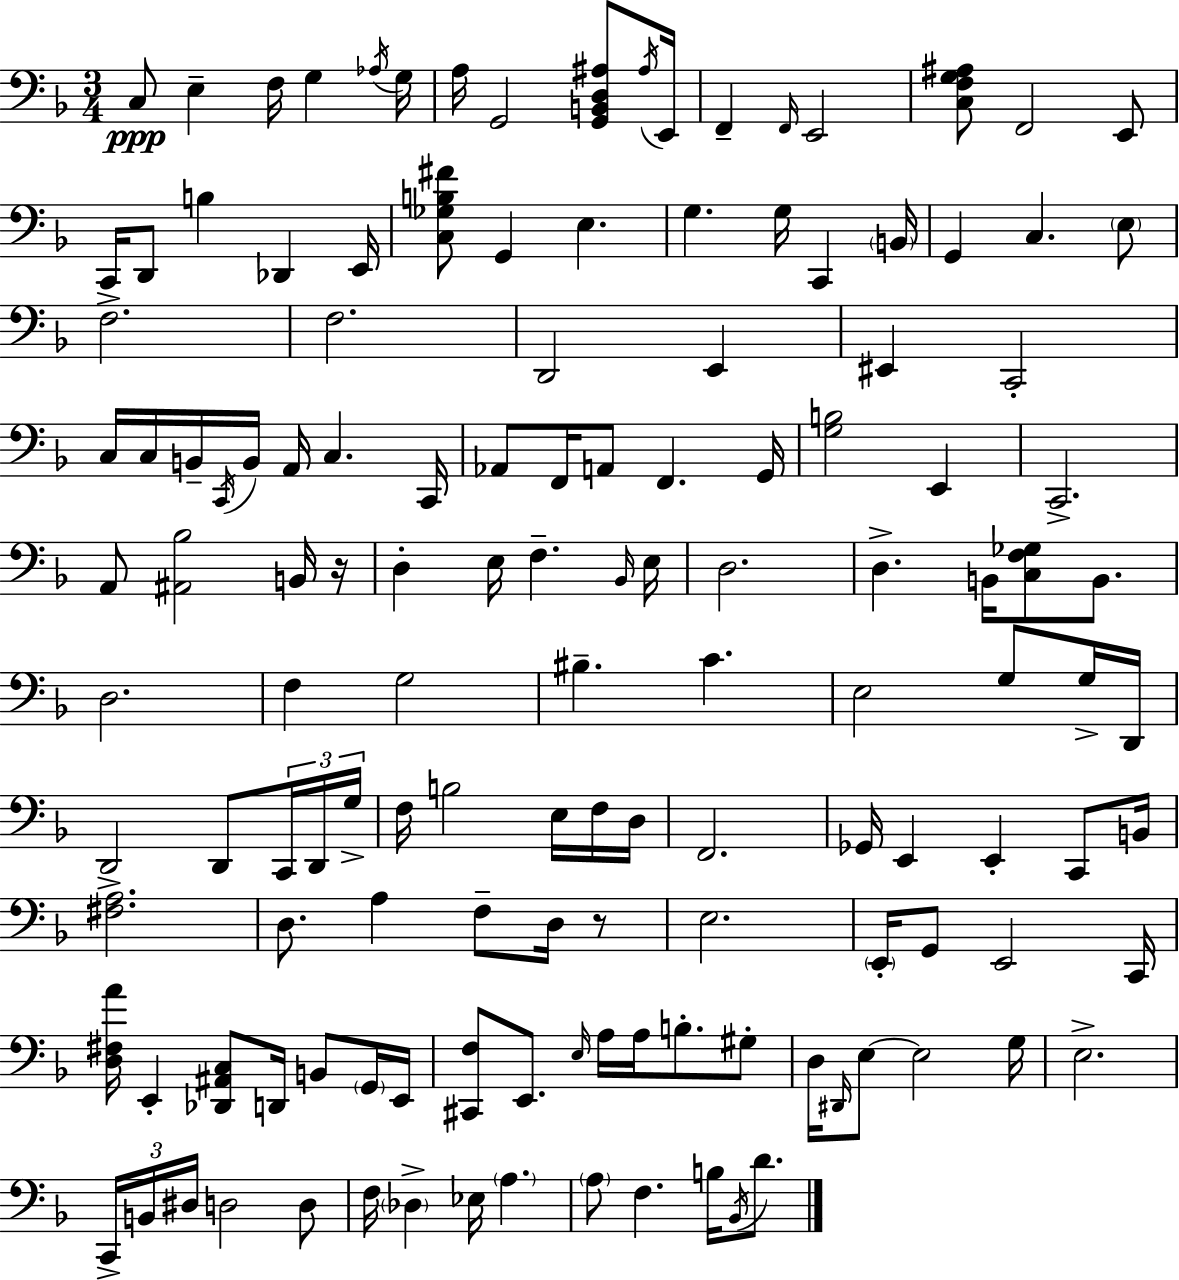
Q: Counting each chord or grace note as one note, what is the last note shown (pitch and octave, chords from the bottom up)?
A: D4